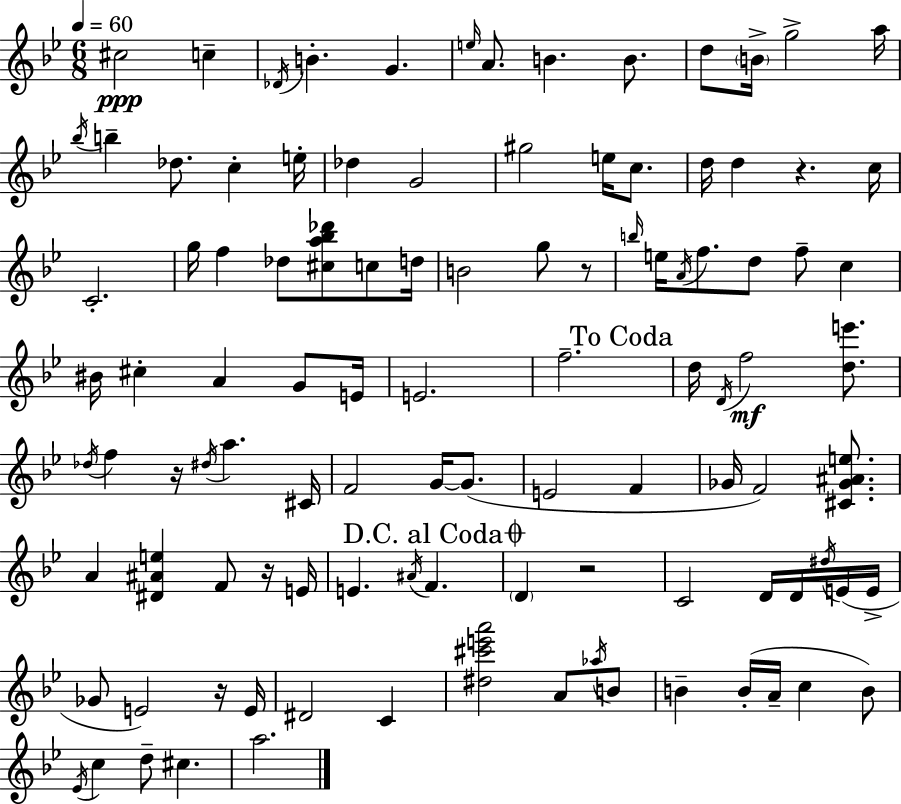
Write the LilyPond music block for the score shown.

{
  \clef treble
  \numericTimeSignature
  \time 6/8
  \key bes \major
  \tempo 4 = 60
  cis''2\ppp c''4-- | \acciaccatura { des'16 } b'4.-. g'4. | \grace { e''16 } a'8. b'4. b'8. | d''8 \parenthesize b'16-> g''2-> a''16 | \break \acciaccatura { bes''16 } b''4-- des''8. c''4-. e''16-. | des''4 g'2 | gis''2 e''16 c''8. | d''16 d''4 r4. c''16 | \break c'2.-. | g''16 f''4 des''8 <cis'' a'' bes'' des'''>8 c''8 d''16 | b'2 g''8 r8 | \grace { b''16 } e''16 \acciaccatura { a'16 } f''8. d''8 f''8-- c''4 | \break bis'16 cis''4-. a'4 g'8 e'16 | e'2. | f''2.-- | \once \override Score.RehearsalMark.break-visibility = #begin-of-line-invisible \once \override Score.RehearsalMark.self-alignment-X = #RIGHT \mark "To Coda" d''16 \acciaccatura { d'16 }\mf f''2 <d'' e'''>8. | \break \acciaccatura { des''16 } f''4 r16 \acciaccatura { dis''16 } a''4. cis'16 | f'2 g'16~ g'8.( | e'2 f'4 | ges'16 f'2) <cis' ges' ais' e''>8. | \break a'4 <dis' ais' e''>4 f'8 r16 e'16 | e'4. \acciaccatura { ais'16 } f'4. | \once \override Score.RehearsalMark.break-visibility = #begin-of-line-invisible \once \override Score.RehearsalMark.self-alignment-X = #RIGHT \mark "D.C. al Coda" <>^\markup { \musicglyph "scripts.coda" } \parenthesize d'4 r2 | c'2 d'16 d'16 \acciaccatura { dis''16 } e'16( e'16-> | \break ges'8 e'2) r16 e'16 | dis'2 c'4 | <dis'' cis''' e''' a'''>2 a'8 \acciaccatura { aes''16 } b'8 | b'4-- b'16-.( a'16-- c''4 b'8) | \break \acciaccatura { ees'16 } c''4 d''8-- cis''4. | a''2. | \bar "|."
}